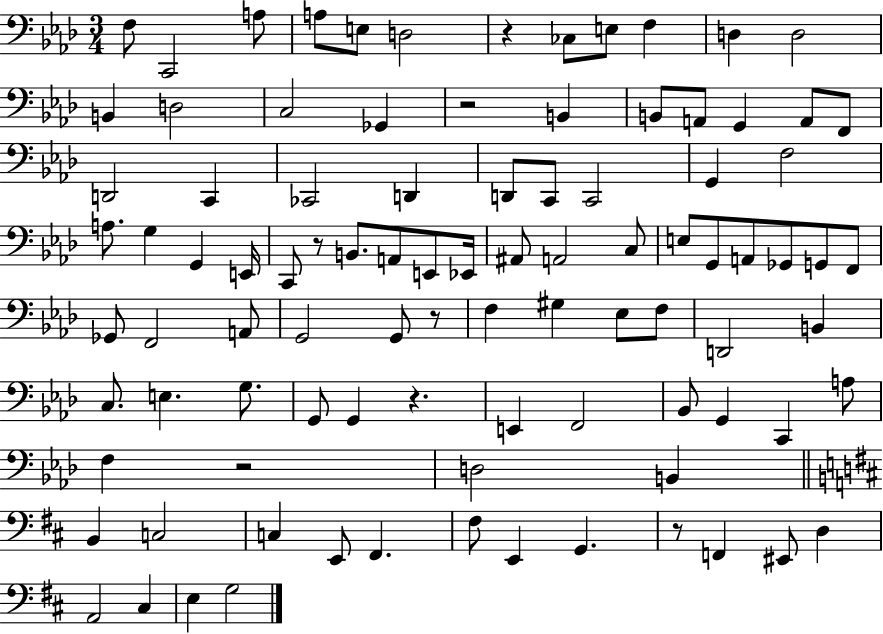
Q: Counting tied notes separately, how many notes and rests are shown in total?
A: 95